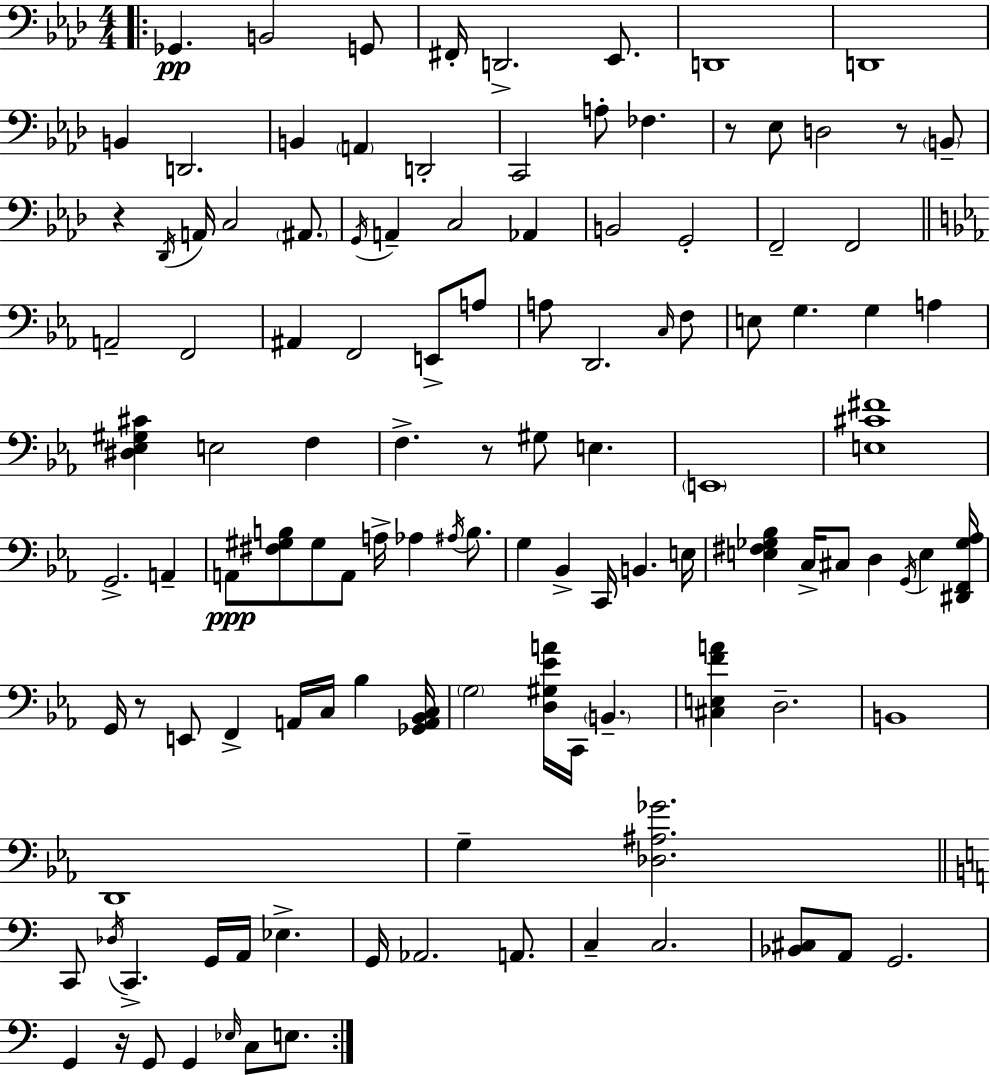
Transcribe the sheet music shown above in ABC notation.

X:1
T:
M:4/4
L:1/8
K:Fm clef=bass
|: !pp!_G,,3 =B,,4 =G,, | .^F,,/2 !accent!=D,,6 E,,3/2 | =D,,8 | =D,,8 |
=B,,2 =D,,6 | =B,,2 =A,,2 .=D,,4 | C,,4 .=A, _F,3 | z E, =D,4 z !tenuto!=B,, |
z2 {/D,,/2} =A,,/2 C,4 ^A,,3/2 | {/G,,/2} !tenuto!=A,,2 C,4 _A,,2 | =B,,4 .G,,4 | !tenuto!F,,4 F,,4 ||
K:Eb clef=bass
!tenuto!=A,,4 F,,4 | ^A,,2 F,,4 !accent!=E,, =A, | =A, D,,6 {C,/2} F, | =E, G,3 G,2 =A,2 |
[^D,E,^G,^C]2 =E,4 F,2 | !accent!F,3 z ^G, =E,3 | =E,,8 | [=E,^C^F]8 |
!accent!G,,6 !tenuto!=A,,2 | !ppp!=A,, [^F,^G,=B,] ^G, =A,, !accent!=A,/2 _A,2 {/^A,/2} =B,3/2 | G,2 !accent!B,,2 C,,/2 =B,,3 =E,/2 | [=E,^F,_G,B,]2 !accent!C,/2 ^C, D,2 {/=G,,/2} =E,2 [^D,,=F,,_G,A,]/2 |
G,,/2 z =E,, !accent!F,,2 =A,,/2 C,/2 B,2 [_G,,=A,,B,,C,]/2 | G,4 [D,^G,E=A]/2 C,,/2 !tenuto!=B,,3 | [^C,=E,F=A]2 !tenuto!D,6 | =B,,8 |
D,,8 | !tenuto!G,2 [_D,^A,_G]6 ||
K:C clef=bass
C,, {/_D,/2} !accent!C,,3 G,,/2 A,,/2 !accent!_E,3 | G,,/2 _A,,6 =A,,3/2 | !tenuto!C,2 C,6 | [_B,,^C,] A,, G,,6 |
G,,2 z/2 G,, G,,2 {_E,/2} C, =E,3/2 :|